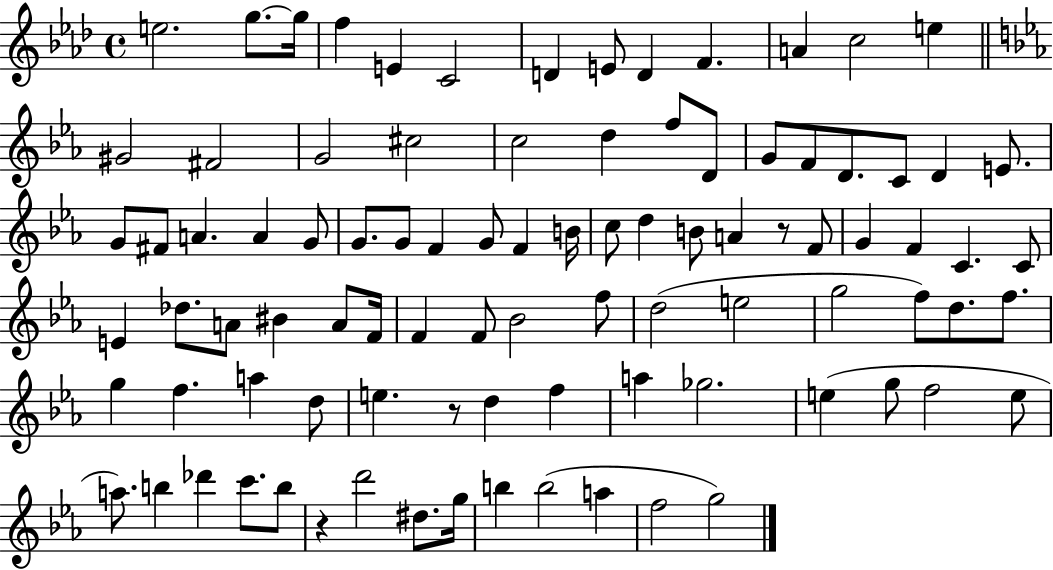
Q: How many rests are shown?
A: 3